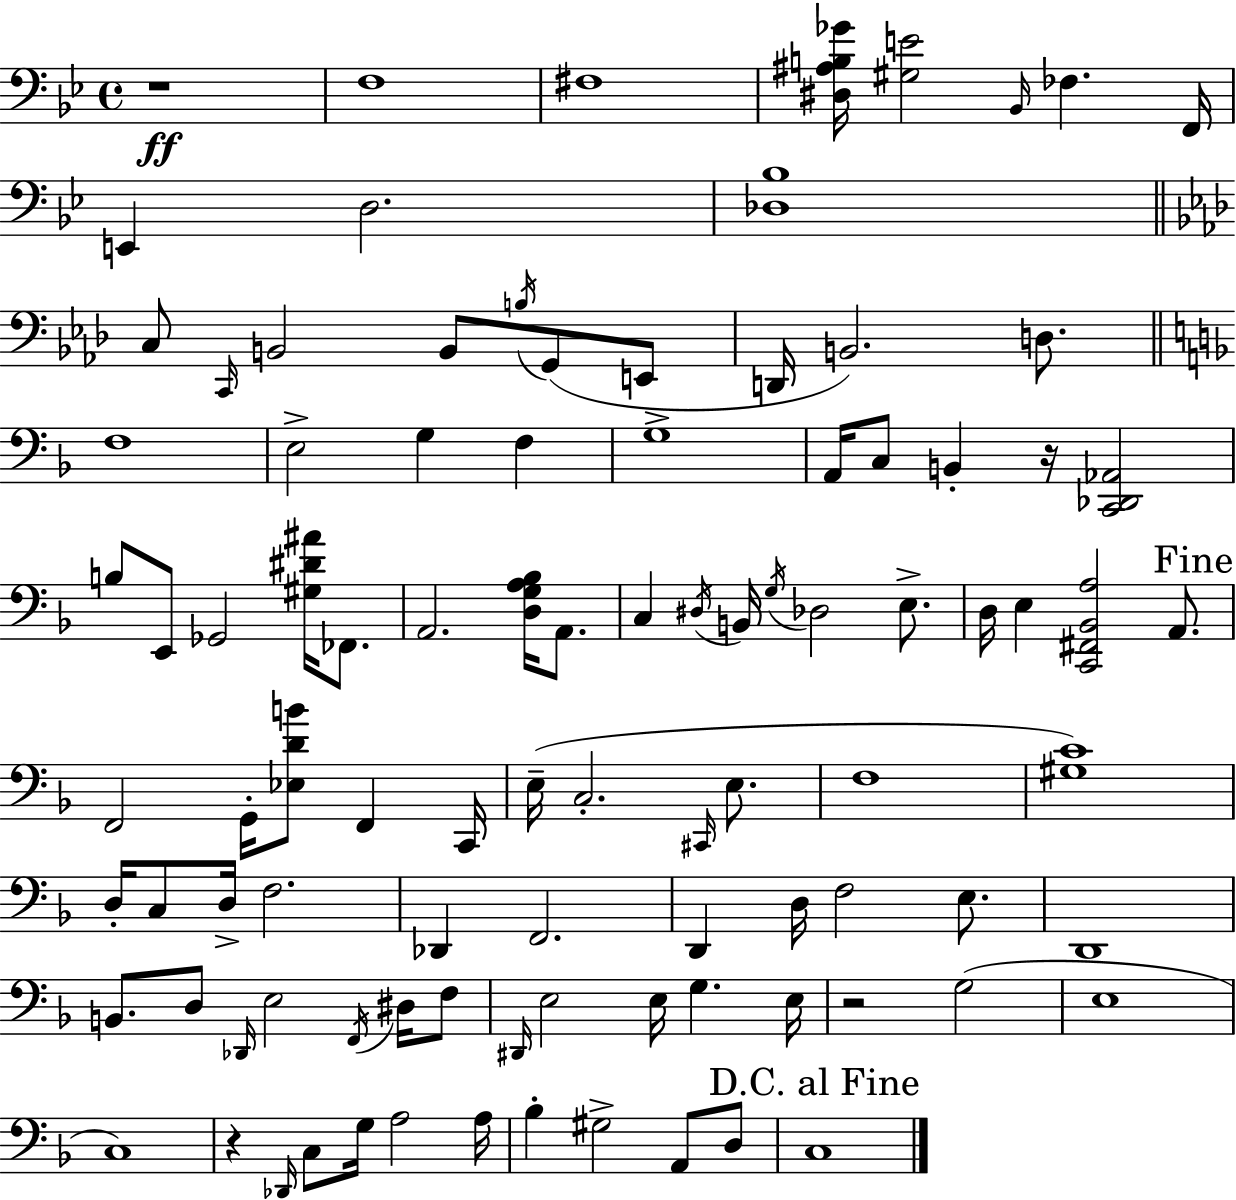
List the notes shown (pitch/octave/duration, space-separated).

R/w F3/w F#3/w [D#3,A#3,B3,Gb4]/s [G#3,E4]/h {Bb2/s} Fb3/q. F2/s E2/q D3/h. [Db3,Bb3]/w C3/e {C2/s} B2/h B2/e {B3/s} G2/e E2/e D2/s B2/h. D3/e. F3/w E3/h G3/q F3/q G3/w A2/s C3/e B2/q R/s [C2,Db2,Ab2]/h B3/e E2/e Gb2/h [G#3,D#4,A#4]/s Fb2/e. A2/h. [D3,G3,A3,Bb3]/s A2/e. C3/q {D#3/s} B2/s {G3/s} Db3/h E3/e. D3/s E3/q [C2,F#2,Bb2,A3]/h A2/e. F2/h G2/s [Eb3,D4,B4]/e F2/q C2/s E3/s C3/h. {C#2/s} E3/e. F3/w [G#3,C4]/w D3/s C3/e D3/s F3/h. Db2/q F2/h. D2/q D3/s F3/h E3/e. D2/w B2/e. D3/e {Db2/s} E3/h {F2/s} D#3/s F3/e {D#2/s} E3/h E3/s G3/q. E3/s R/h G3/h E3/w C3/w R/q {Db2/s} C3/e G3/s A3/h A3/s Bb3/q G#3/h A2/e D3/e C3/w